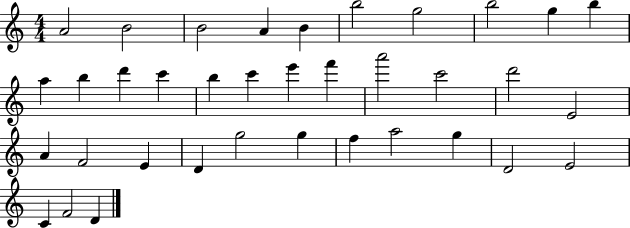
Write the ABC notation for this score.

X:1
T:
M:4/4
L:1/8
K:C
A4 B4 | B4 A2 B2 | b4 g4 | b4 g2 b2 |
a2 b2 d'2 c'2 | b2 c'2 e'2 f'2 | a'4 c'4 | d'4 E4 |
A2 F4 E2 | D2 g4 g2 | f2 a4 g2 | D4 E4 |
C2 F4 D2 |]